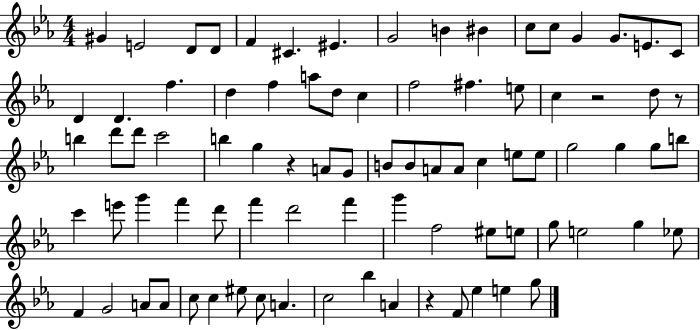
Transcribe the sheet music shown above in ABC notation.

X:1
T:
M:4/4
L:1/8
K:Eb
^G2 =E4 D D | F2 ^C3 ^E3 | G4 =B2 ^B2 | c c G2 G3/2 =E3/2 C |
D2 D3 f3 | d2 f2 =a d c2 | f4 ^f3 =e | c2 z4 d z |
=b2 d' d' c'4 | =b2 g2 z2 =A G | =B =B =A =A c2 =e =e | g4 g2 g =b |
c'2 =e' g'2 f'2 d' | f'2 d'4 f'2 | g'2 f4 ^e =e | g =e4 g2 _e |
F2 G4 =A =A | c c2 ^e c =A3 | c4 b2 =A2 | z2 F e2 =e2 g |]